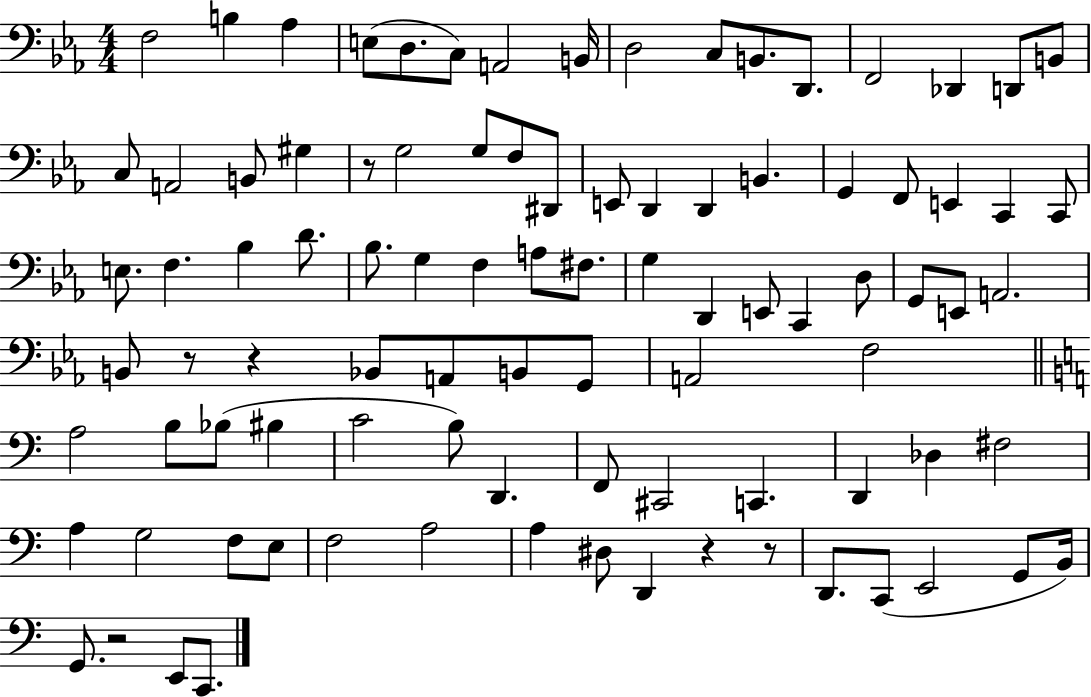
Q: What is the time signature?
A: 4/4